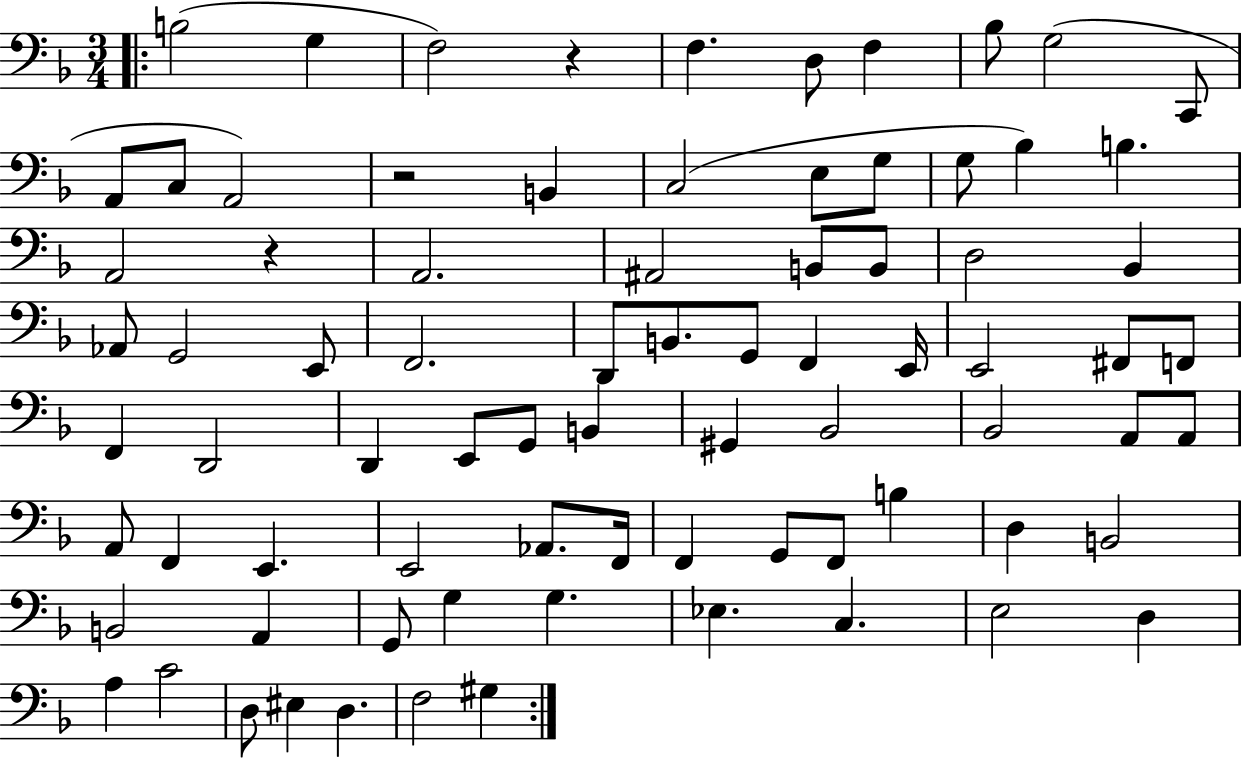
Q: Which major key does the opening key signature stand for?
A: F major